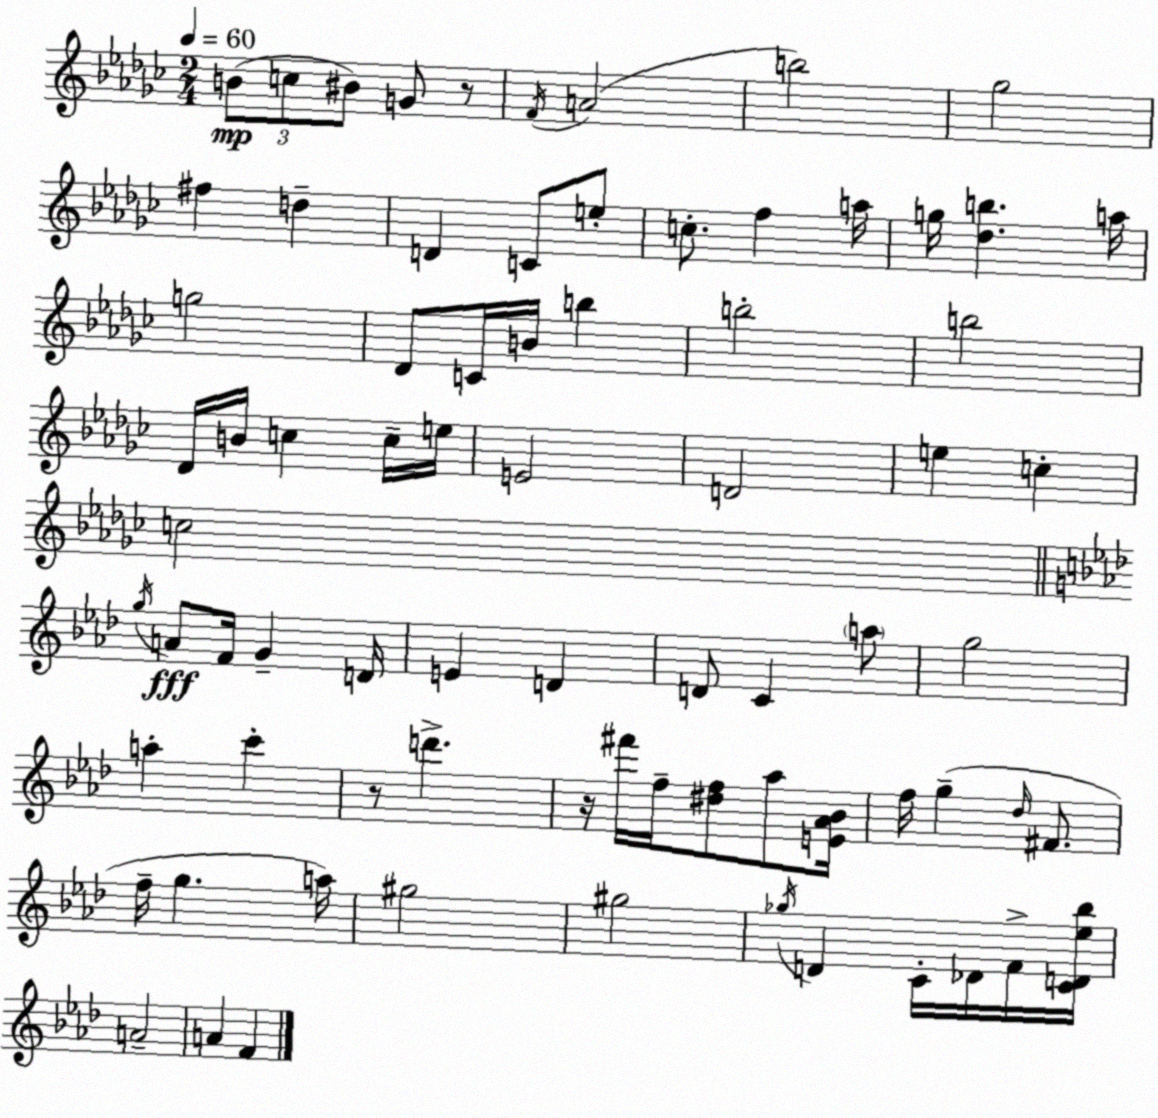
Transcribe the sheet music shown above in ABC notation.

X:1
T:
M:2/4
L:1/8
Q:1/4=60
K:Ebm
(3(!mp!=B =c ^B) =G z | {/F/2} (=A4 | =b4) | g4 |
^f2 !tenuto!=d2 | =D2 =C .=e | .=c3/2 f2 =a/2 | =g/2 [d=b]3 =a/2 |
=g4 | D =C/2 =B/2 =b2 | .=b4 | =b4 |
D/2 =B/2 =c2 !tenuto!=c/2 =e/2 | =E4 | =D4 | =e2 .=c2 |
=c4 ||
K:Ab
{/g/2} !fff!=A F/2 !tenuto!G2 =D/2 | =E2 =D2 | =D C2 =a | g4 |
.=a2 .c'2 | z !accent!=d'3 | z/2 ^f'/2 !tenuto!=f/2 [^d=f] a [=EAB]/2 | f/2 (!tenuto!g2 {d/2} ^F3/2 |
!tenuto!f/2 g3 =a/2) | ^g4 | ^g4 | {/_g/2} =D2 .C/2 _D/2 !accent!F/2 [C=Deb]/2 |
!tenuto!=A4 | =A2 F2 |]